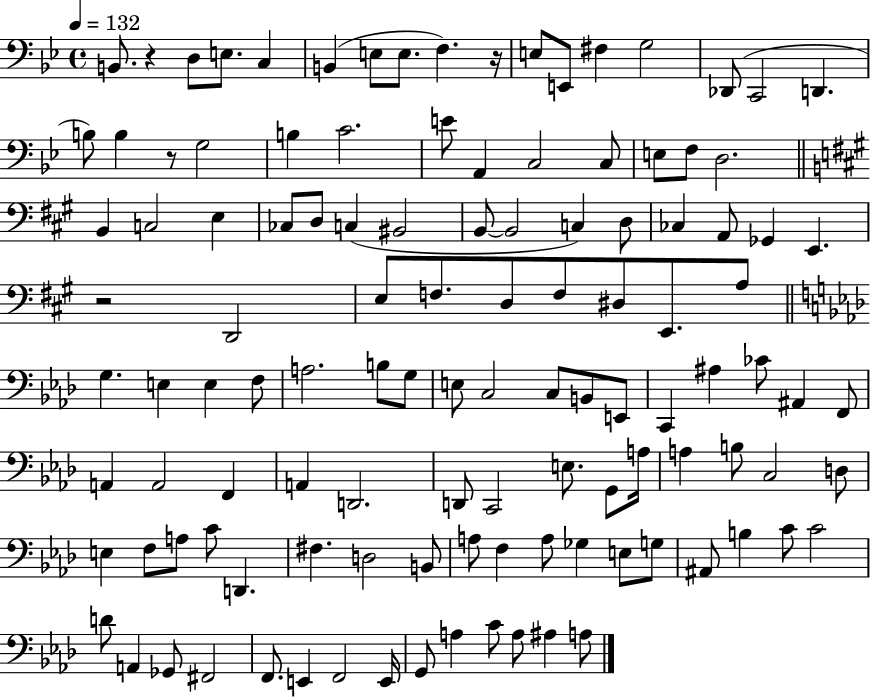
B2/e. R/q D3/e E3/e. C3/q B2/q E3/e E3/e. F3/q. R/s E3/e E2/e F#3/q G3/h Db2/e C2/h D2/q. B3/e B3/q R/e G3/h B3/q C4/h. E4/e A2/q C3/h C3/e E3/e F3/e D3/h. B2/q C3/h E3/q Cb3/e D3/e C3/q B#2/h B2/e B2/h C3/q D3/e Cb3/q A2/e Gb2/q E2/q. R/h D2/h E3/e F3/e. D3/e F3/e D#3/e E2/e. A3/e G3/q. E3/q E3/q F3/e A3/h. B3/e G3/e E3/e C3/h C3/e B2/e E2/e C2/q A#3/q Cb4/e A#2/q F2/e A2/q A2/h F2/q A2/q D2/h. D2/e C2/h E3/e. G2/e A3/s A3/q B3/e C3/h D3/e E3/q F3/e A3/e C4/e D2/q. F#3/q. D3/h B2/e A3/e F3/q A3/e Gb3/q E3/e G3/e A#2/e B3/q C4/e C4/h D4/e A2/q Gb2/e F#2/h F2/e. E2/q F2/h E2/s G2/e A3/q C4/e A3/e A#3/q A3/e